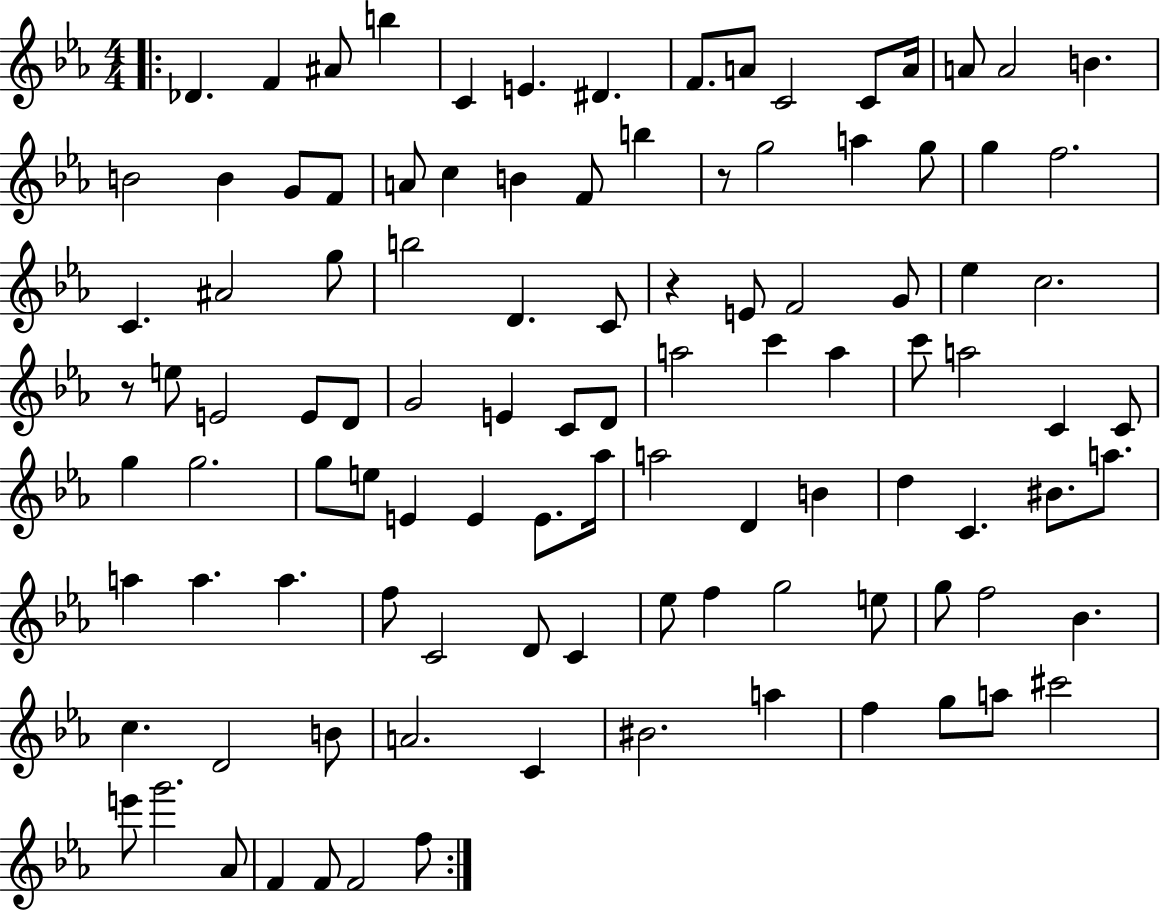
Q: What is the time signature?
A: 4/4